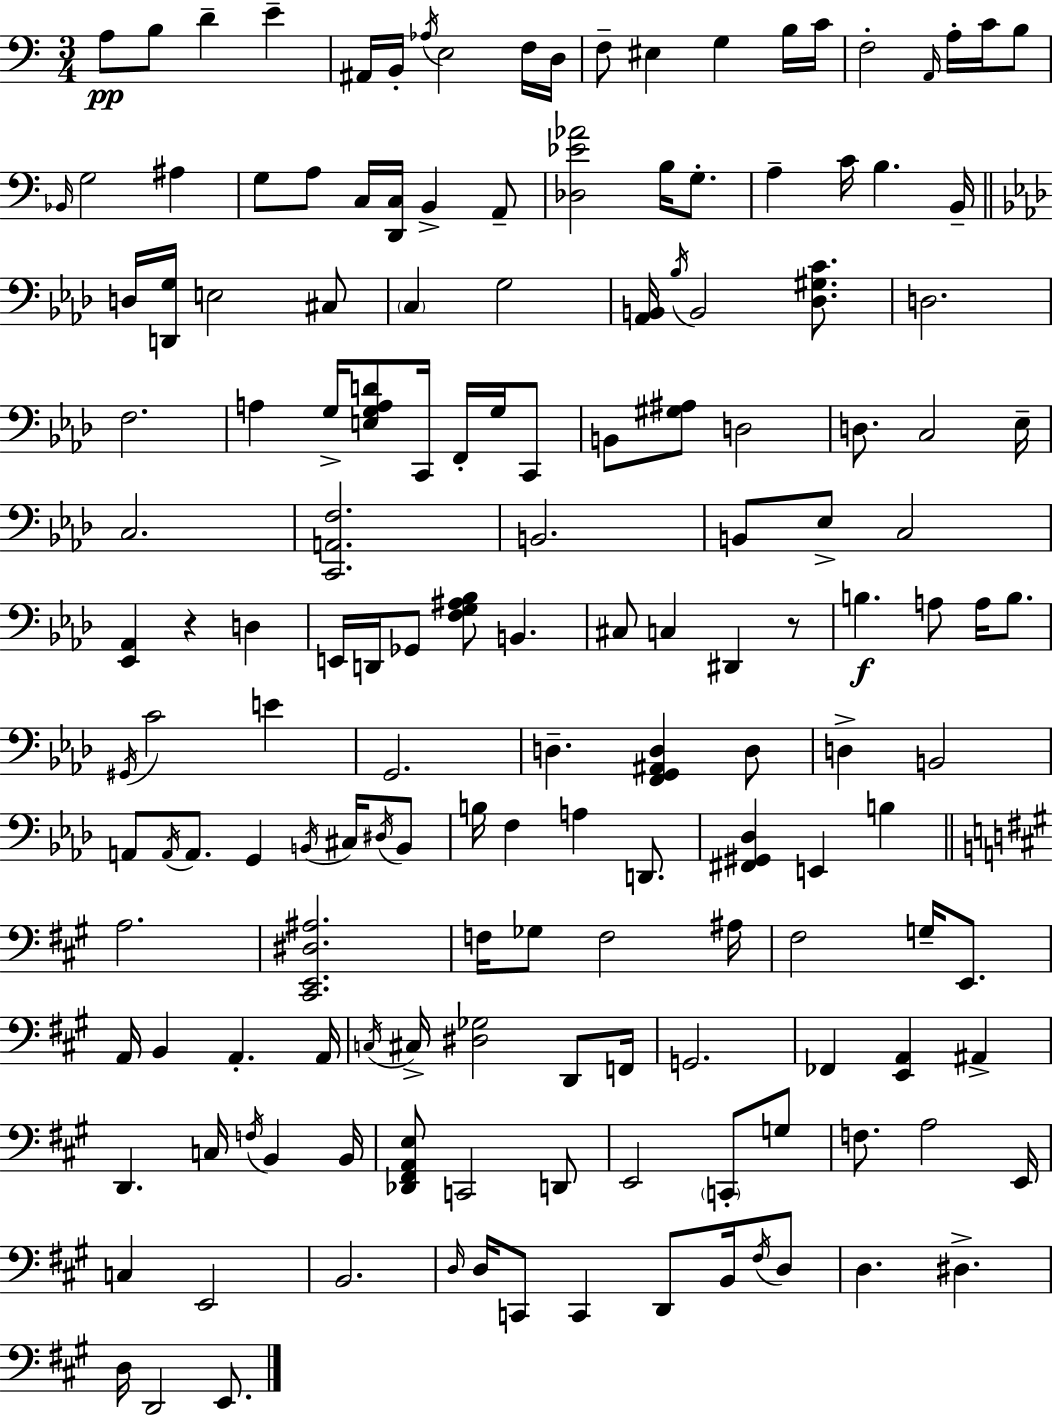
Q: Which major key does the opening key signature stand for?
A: C major